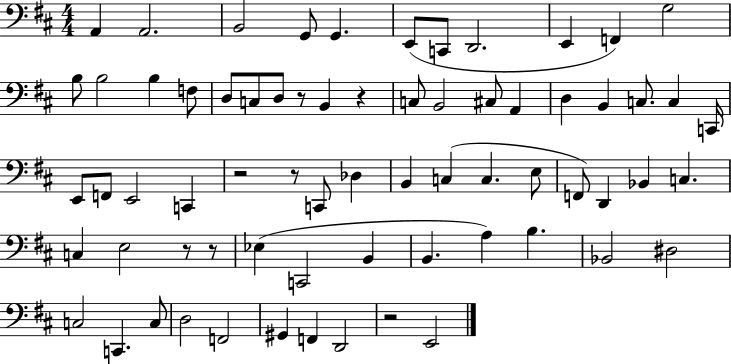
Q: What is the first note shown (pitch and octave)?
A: A2